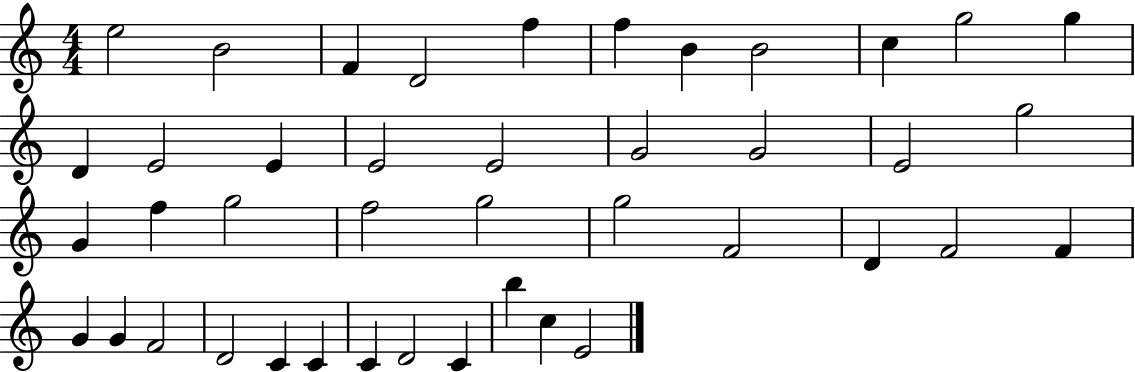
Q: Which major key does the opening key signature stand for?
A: C major